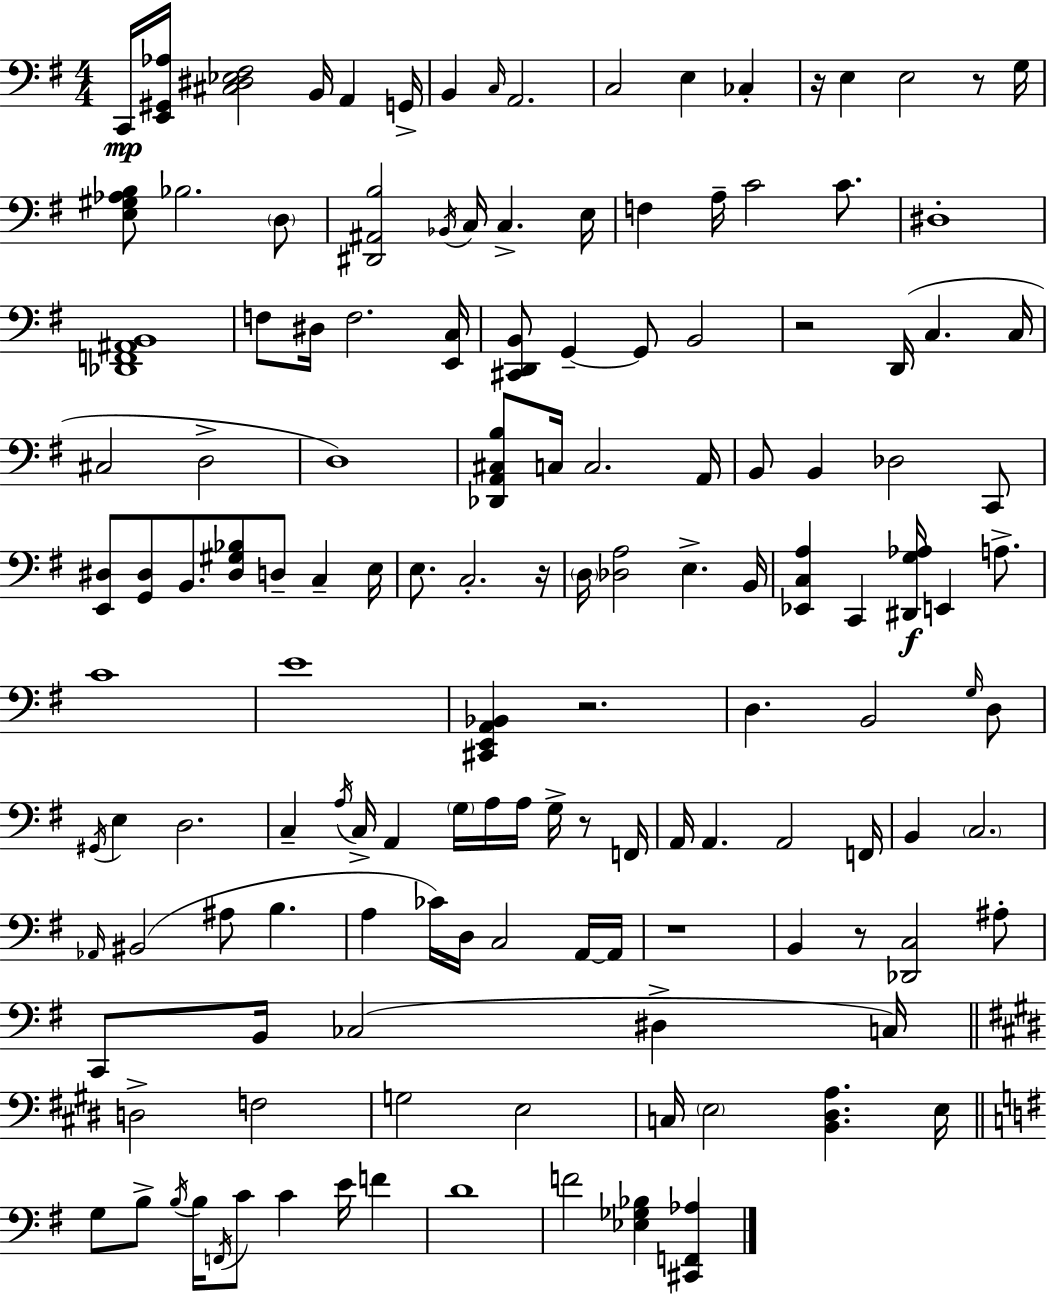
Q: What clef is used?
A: bass